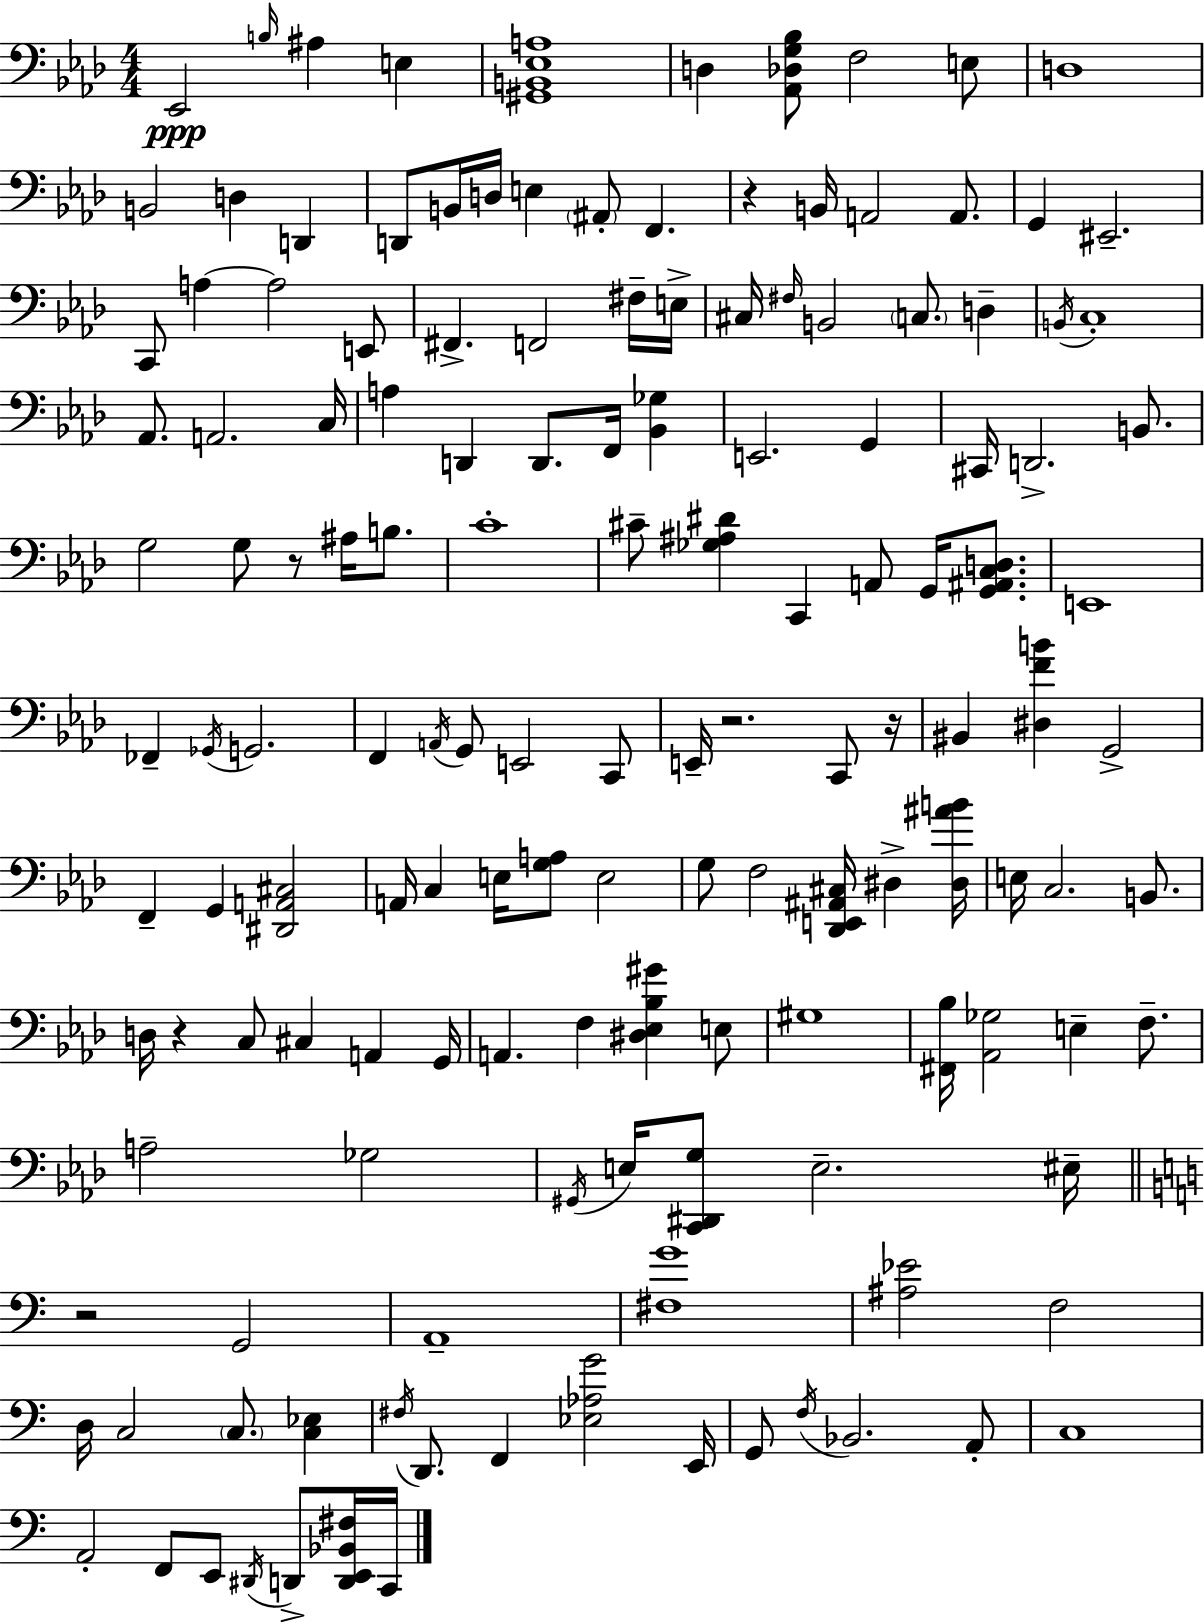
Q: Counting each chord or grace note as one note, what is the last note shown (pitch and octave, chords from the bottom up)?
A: C2